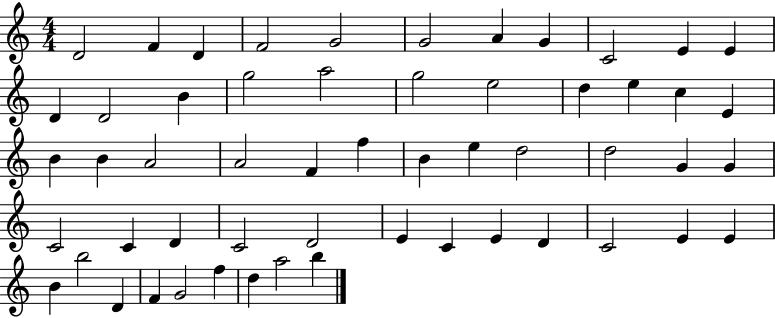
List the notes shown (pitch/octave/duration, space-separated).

D4/h F4/q D4/q F4/h G4/h G4/h A4/q G4/q C4/h E4/q E4/q D4/q D4/h B4/q G5/h A5/h G5/h E5/h D5/q E5/q C5/q E4/q B4/q B4/q A4/h A4/h F4/q F5/q B4/q E5/q D5/h D5/h G4/q G4/q C4/h C4/q D4/q C4/h D4/h E4/q C4/q E4/q D4/q C4/h E4/q E4/q B4/q B5/h D4/q F4/q G4/h F5/q D5/q A5/h B5/q